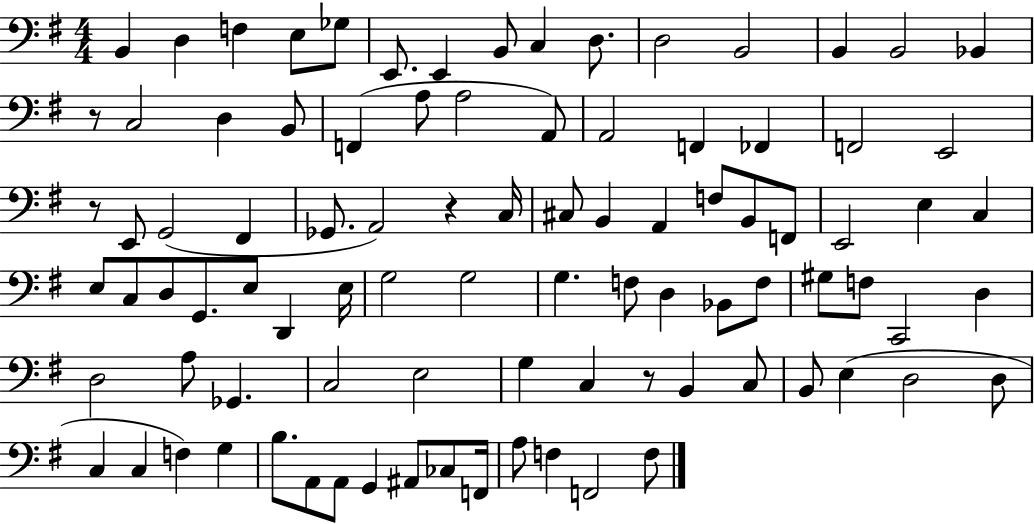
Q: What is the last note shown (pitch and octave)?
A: F3